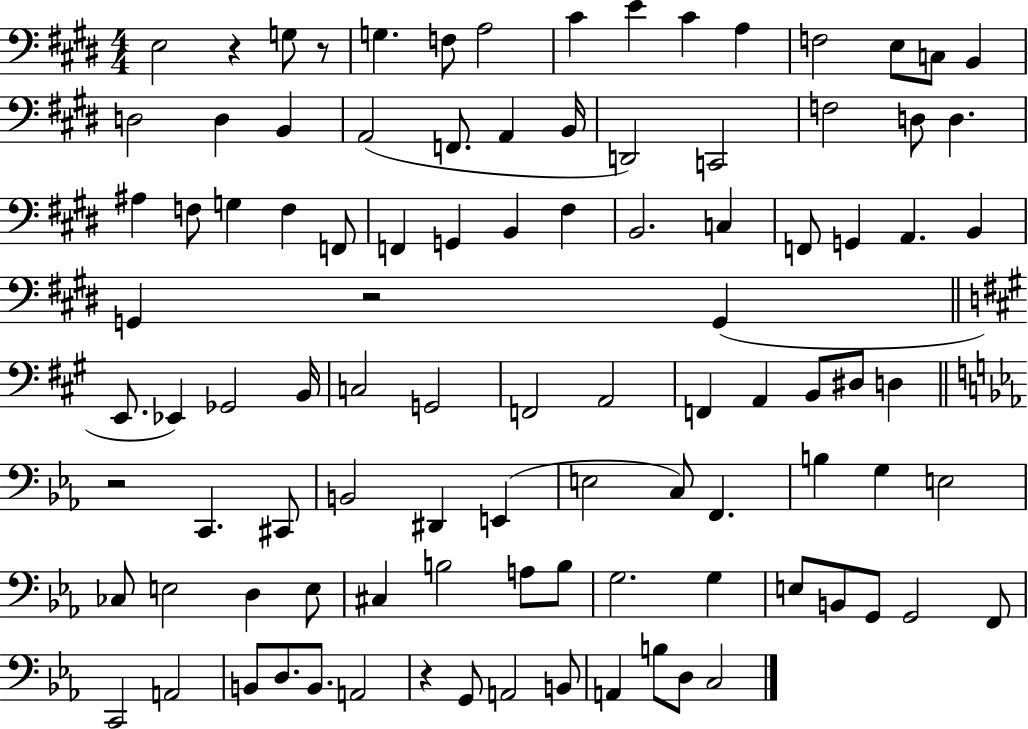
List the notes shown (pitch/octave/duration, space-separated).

E3/h R/q G3/e R/e G3/q. F3/e A3/h C#4/q E4/q C#4/q A3/q F3/h E3/e C3/e B2/q D3/h D3/q B2/q A2/h F2/e. A2/q B2/s D2/h C2/h F3/h D3/e D3/q. A#3/q F3/e G3/q F3/q F2/e F2/q G2/q B2/q F#3/q B2/h. C3/q F2/e G2/q A2/q. B2/q G2/q R/h G2/q E2/e. Eb2/q Gb2/h B2/s C3/h G2/h F2/h A2/h F2/q A2/q B2/e D#3/e D3/q R/h C2/q. C#2/e B2/h D#2/q E2/q E3/h C3/e F2/q. B3/q G3/q E3/h Cb3/e E3/h D3/q E3/e C#3/q B3/h A3/e B3/e G3/h. G3/q E3/e B2/e G2/e G2/h F2/e C2/h A2/h B2/e D3/e. B2/e. A2/h R/q G2/e A2/h B2/e A2/q B3/e D3/e C3/h